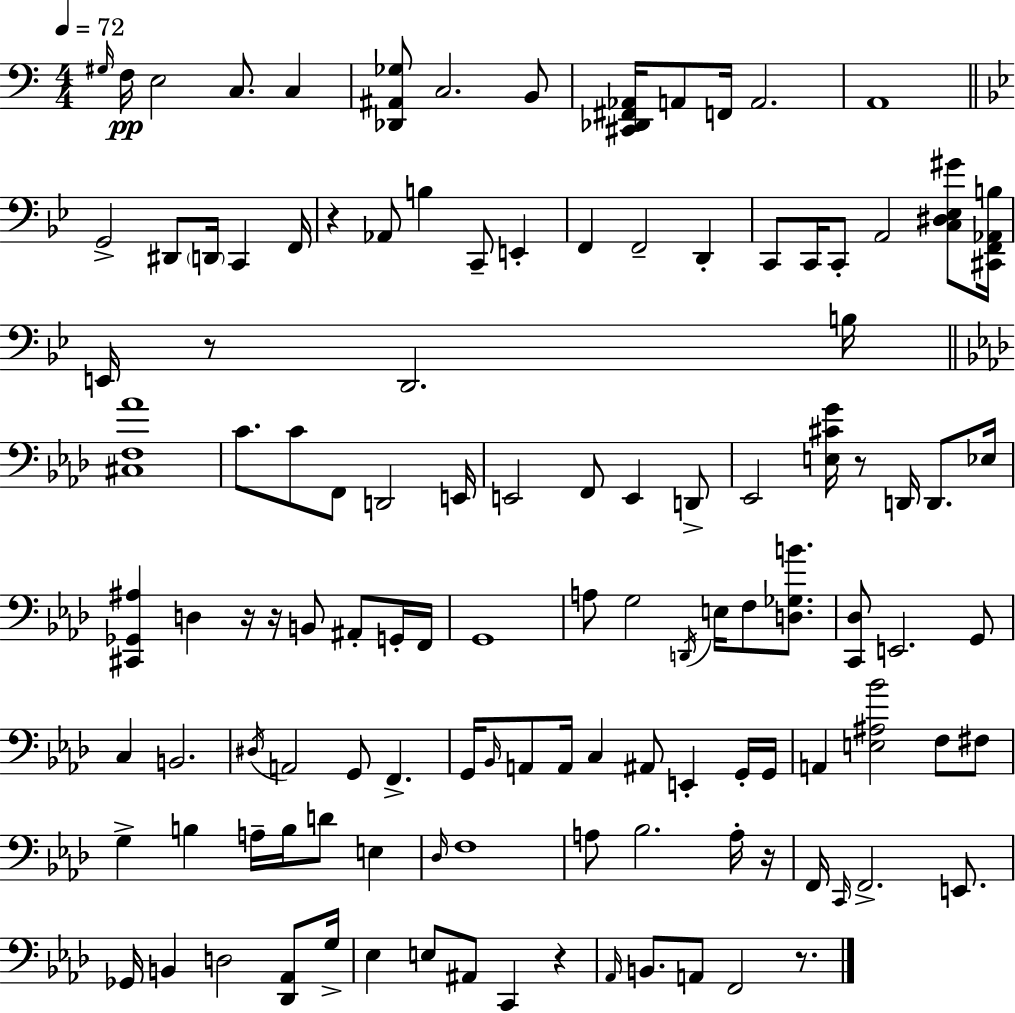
{
  \clef bass
  \numericTimeSignature
  \time 4/4
  \key c \major
  \tempo 4 = 72
  \grace { gis16 }\pp f16 e2 c8. c4 | <des, ais, ges>8 c2. b,8 | <cis, des, fis, aes,>16 a,8 f,16 a,2. | a,1 | \break \bar "||" \break \key g \minor g,2-> dis,8 \parenthesize d,16 c,4 f,16 | r4 aes,8 b4 c,8-- e,4-. | f,4 f,2-- d,4-. | c,8 c,16 c,8-. a,2 <c dis ees gis'>8 <cis, f, aes, b>16 | \break e,16 r8 d,2. b16 | \bar "||" \break \key aes \major <cis f aes'>1 | c'8. c'8 f,8 d,2 e,16 | e,2 f,8 e,4 d,8-> | ees,2 <e cis' g'>16 r8 d,16 d,8. ees16 | \break <cis, ges, ais>4 d4 r16 r16 b,8 ais,8-. g,16-. f,16 | g,1 | a8 g2 \acciaccatura { d,16 } e16 f8 <d ges b'>8. | <c, des>8 e,2. g,8 | \break c4 b,2. | \acciaccatura { dis16 } a,2 g,8 f,4.-> | g,16 \grace { bes,16 } a,8 a,16 c4 ais,8 e,4-. g,16-. g,16 | a,4 <e ais bes'>2 f8 fis8 | \break g4-> b4 a16-- b16 d'8 e4 | \grace { des16 } f1 | a8 bes2. a16-. r16 | f,16 \grace { c,16 } f,2.-> e,8. | \break ges,16 b,4 d2 <des, aes,>8 g16-> | ees4 e8 ais,8 c,4 r4 | \grace { aes,16 } b,8. a,8 f,2 r8. | \bar "|."
}